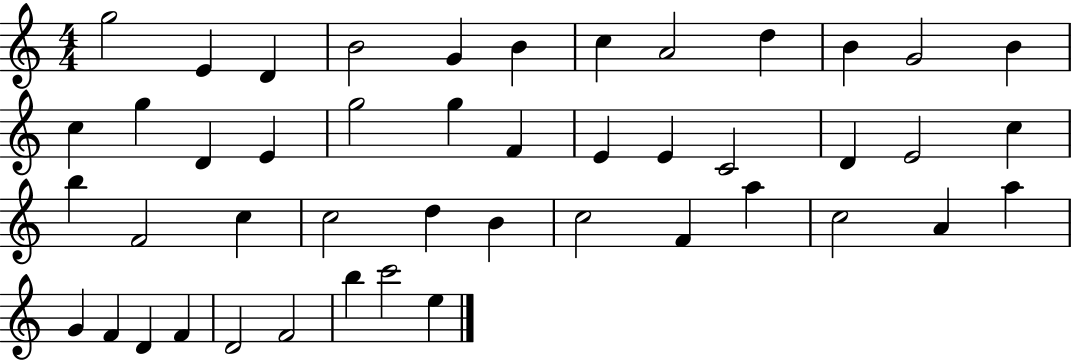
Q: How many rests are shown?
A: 0